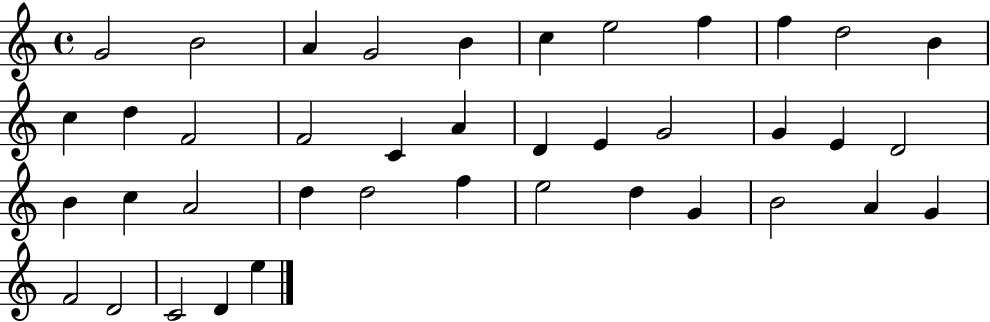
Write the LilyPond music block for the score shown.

{
  \clef treble
  \time 4/4
  \defaultTimeSignature
  \key c \major
  g'2 b'2 | a'4 g'2 b'4 | c''4 e''2 f''4 | f''4 d''2 b'4 | \break c''4 d''4 f'2 | f'2 c'4 a'4 | d'4 e'4 g'2 | g'4 e'4 d'2 | \break b'4 c''4 a'2 | d''4 d''2 f''4 | e''2 d''4 g'4 | b'2 a'4 g'4 | \break f'2 d'2 | c'2 d'4 e''4 | \bar "|."
}